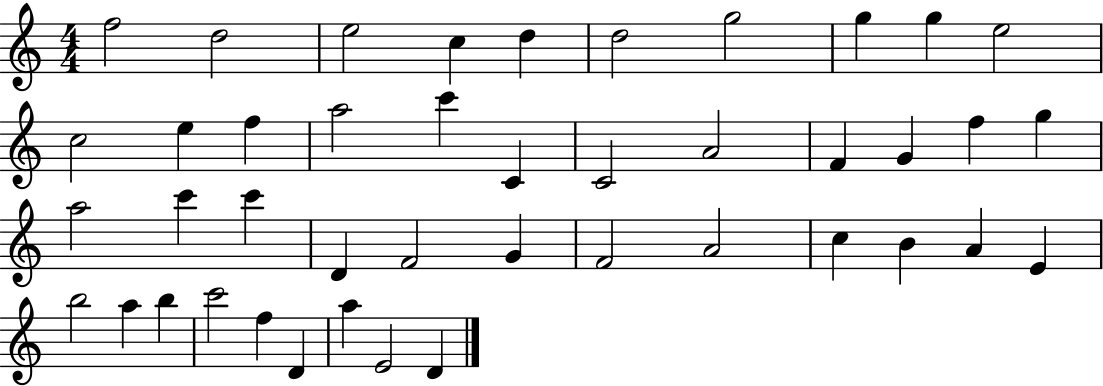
X:1
T:
M:4/4
L:1/8
K:C
f4 d4 | e4 c2 d2 | d4 g4 | g2 g2 e4 |
c4 e2 f2 | a4 c'2 C2 | C4 A4 | F2 G2 f2 g2 |
a4 c'2 c'2 | D2 F4 G2 | F4 A4 | c2 B2 A2 E2 |
b4 a2 b2 | c'4 f2 D2 | a2 E4 D2 |]